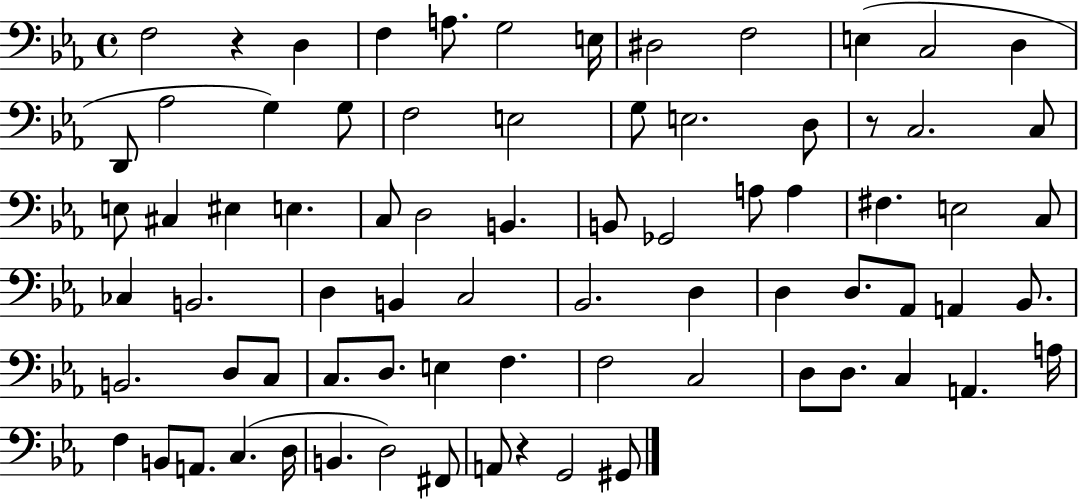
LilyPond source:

{
  \clef bass
  \time 4/4
  \defaultTimeSignature
  \key ees \major
  f2 r4 d4 | f4 a8. g2 e16 | dis2 f2 | e4( c2 d4 | \break d,8 aes2 g4) g8 | f2 e2 | g8 e2. d8 | r8 c2. c8 | \break e8 cis4 eis4 e4. | c8 d2 b,4. | b,8 ges,2 a8 a4 | fis4. e2 c8 | \break ces4 b,2. | d4 b,4 c2 | bes,2. d4 | d4 d8. aes,8 a,4 bes,8. | \break b,2. d8 c8 | c8. d8. e4 f4. | f2 c2 | d8 d8. c4 a,4. a16 | \break f4 b,8 a,8. c4.( d16 | b,4. d2) fis,8 | a,8 r4 g,2 gis,8 | \bar "|."
}